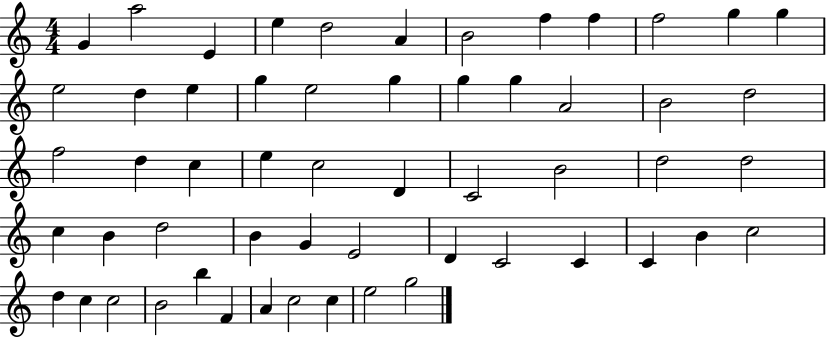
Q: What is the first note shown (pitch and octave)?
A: G4